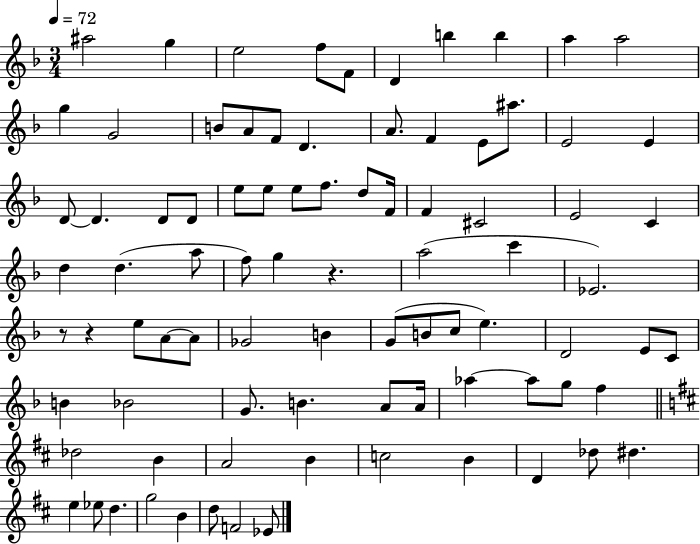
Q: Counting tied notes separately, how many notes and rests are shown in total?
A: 86